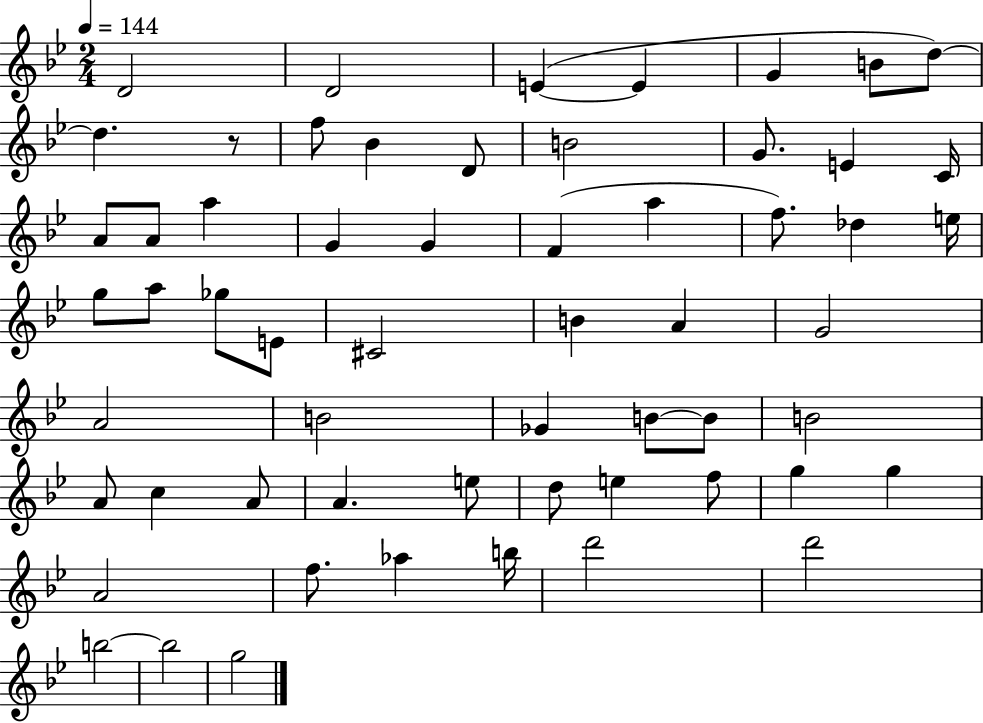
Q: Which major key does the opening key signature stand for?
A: Bb major